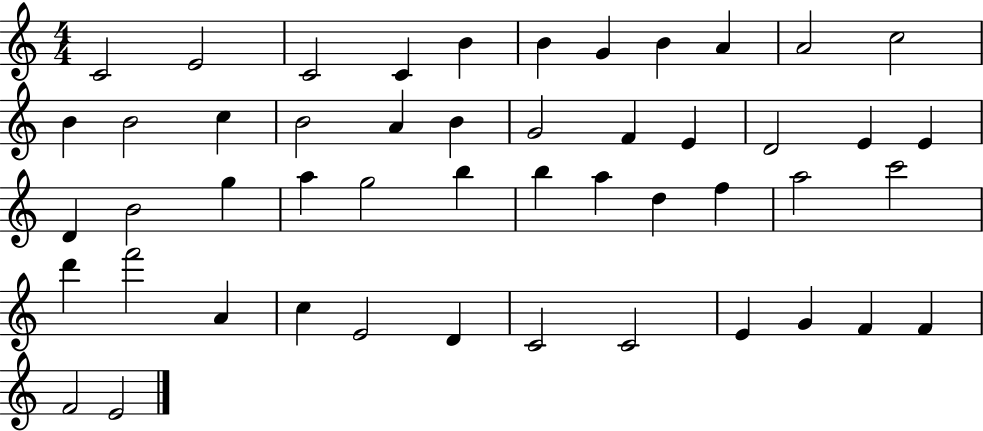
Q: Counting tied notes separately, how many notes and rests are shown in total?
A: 49